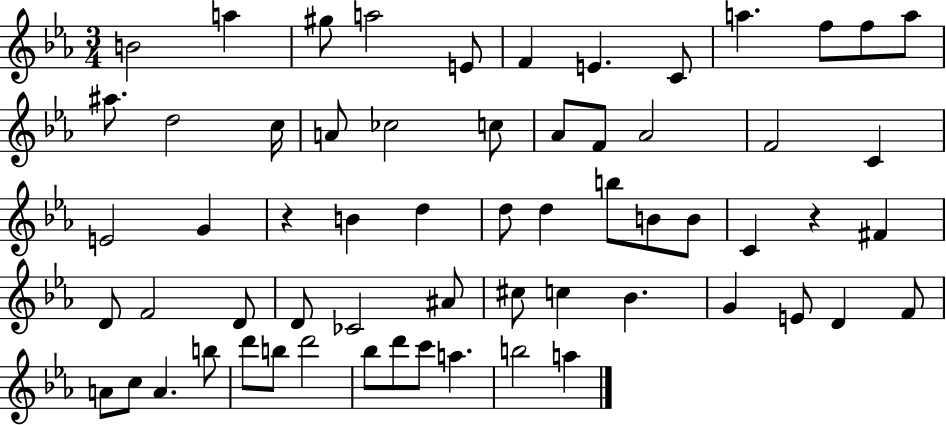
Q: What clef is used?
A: treble